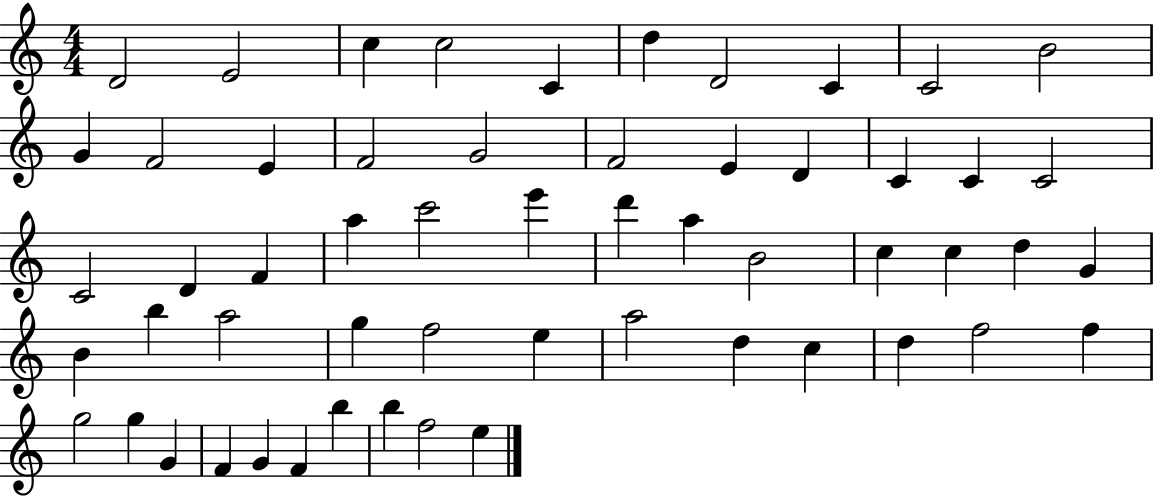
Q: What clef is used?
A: treble